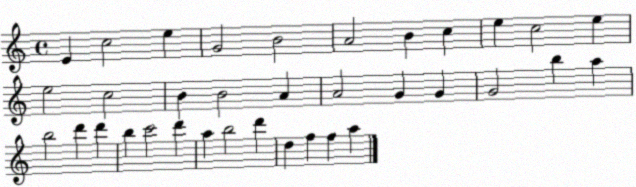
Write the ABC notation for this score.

X:1
T:
M:C
L:1/8
K:C
E2 c4 e2 | G4 B4 | A4 B2 c2 | e2 c4 e2 |
e4 c4 | B2 B4 A2 | A4 G2 G2 | G4 b2 a2 |
b4 d'2 d'2 | b2 c'4 d'2 | a2 b4 d'2 | d2 f2 f2 a2 |]